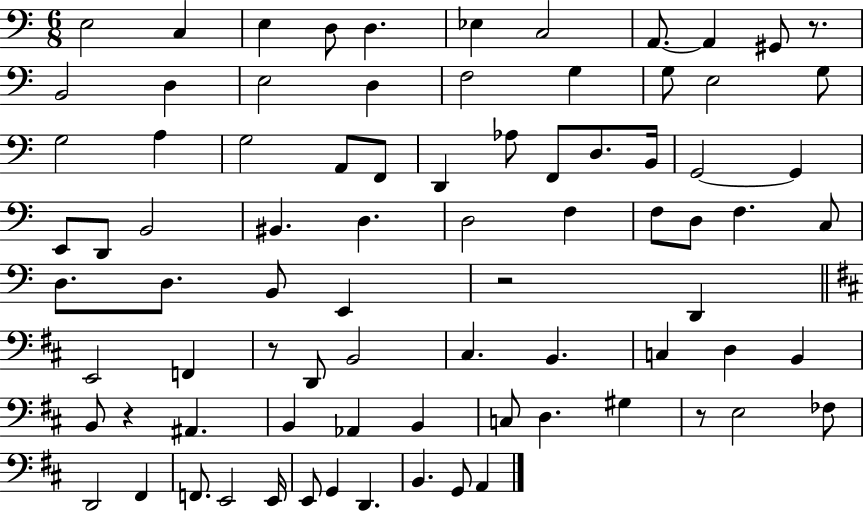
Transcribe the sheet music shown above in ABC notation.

X:1
T:
M:6/8
L:1/8
K:C clef=bass
E,4 C,2 | E,2 D, D,3 | _E,2 C,4 | A,,3/2- A,,2 ^G,, z3/2 |
B,,4 D,2 | E,4 D,2 | F,4 G,2 | G, E,4 G, |
G,4 A,2 | G,4 A,, F,, | D,,2 _A, F,, D,3/2 B,,/2 | G,,4- G,,2 |
E,, D,, B,,4 | ^B,,3 D,3 | D,4 F,2 | F, D, F,3 C, |
D,3/2 D,3/2 B,, E,,2 | z4 D,,2 ||
K:Bm clef=bass
E,,4 =F,,2 | z D,, B,,4 | C,3 B,,3 | =C,2 D,2 B,,2 |
B,, z2 ^A,,3 | B,,2 _A,,2 B,,2 | =C, D,3 ^G,2 | z E,4 _F, |
D,,4 F,,2 | =F,,3/2 E,,4 E,,/2 | E,, G,,2 D,,3 | B,,3 G,, A,,2 |]